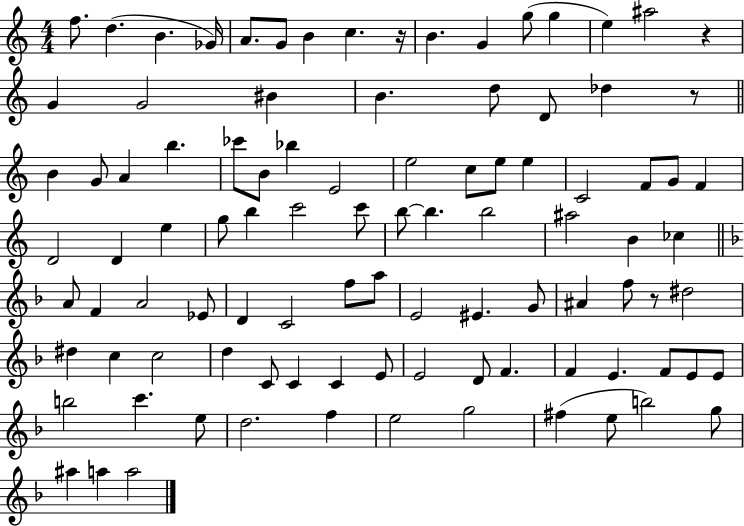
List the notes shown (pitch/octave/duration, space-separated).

F5/e. D5/q. B4/q. Gb4/s A4/e. G4/e B4/q C5/q. R/s B4/q. G4/q G5/e G5/q E5/q A#5/h R/q G4/q G4/h B#4/q B4/q. D5/e D4/e Db5/q R/e B4/q G4/e A4/q B5/q. Cb6/e B4/e Bb5/q E4/h E5/h C5/e E5/e E5/q C4/h F4/e G4/e F4/q D4/h D4/q E5/q G5/e B5/q C6/h C6/e B5/e B5/q. B5/h A#5/h B4/q Cb5/q A4/e F4/q A4/h Eb4/e D4/q C4/h F5/e A5/e E4/h E#4/q. G4/e A#4/q F5/e R/e D#5/h D#5/q C5/q C5/h D5/q C4/e C4/q C4/q E4/e E4/h D4/e F4/q. F4/q E4/q. F4/e E4/e E4/e B5/h C6/q. E5/e D5/h. F5/q E5/h G5/h F#5/q E5/e B5/h G5/e A#5/q A5/q A5/h